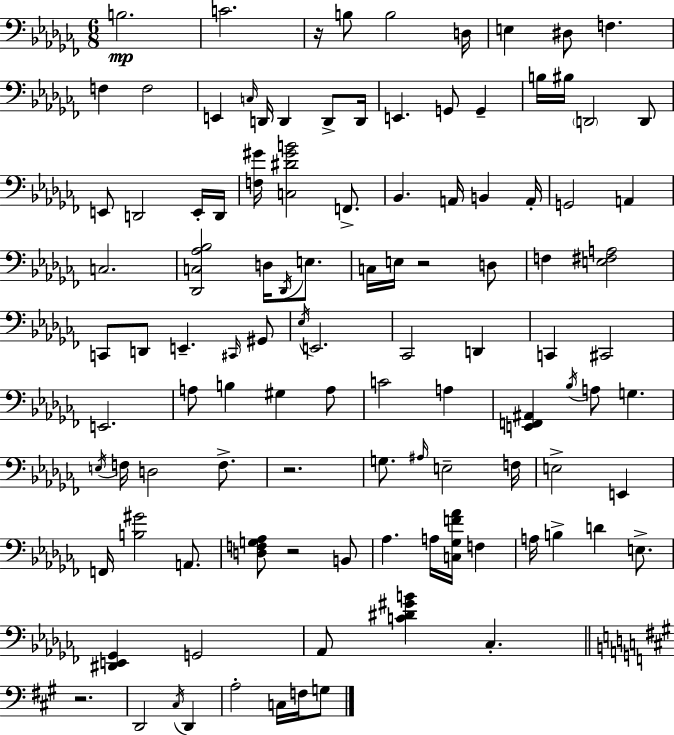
B3/h. C4/h. R/s B3/e B3/h D3/s E3/q D#3/e F3/q. F3/q F3/h E2/q {C3/s} D2/s D2/q D2/e D2/s E2/q. G2/e G2/q B3/s B#3/s D2/h D2/e E2/e D2/h E2/s D2/s [F3,G#4]/s [C3,D#4,G#4,B4]/h F2/e. Bb2/q. A2/s B2/q A2/s G2/h A2/q C3/h. [Db2,C3,Ab3,Bb3]/h D3/s {Db2/s} E3/e. C3/s E3/s R/h D3/e F3/q [E3,F#3,A3]/h C2/e D2/e E2/q. {C#2/s} G#2/e {Eb3/s} E2/h. Cb2/h D2/q C2/q C#2/h E2/h. A3/e B3/q G#3/q A3/e C4/h A3/q [E2,F2,A#2]/q {Bb3/s} A3/e G3/q. {E3/s} F3/s D3/h F3/e. R/h. G3/e. {A#3/s} E3/h F3/s E3/h E2/q F2/s [B3,G#4]/h A2/e. [D3,F3,G3,Ab3]/e R/h B2/e Ab3/q. A3/s [C3,Gb3,F4,Ab4]/s F3/q A3/s B3/q D4/q E3/e. [D#2,E2,Gb2]/q G2/h Ab2/e [C4,D#4,G#4,B4]/q Cb3/q. R/h. D2/h {C#3/s} D2/q A3/h C3/s F3/s G3/e